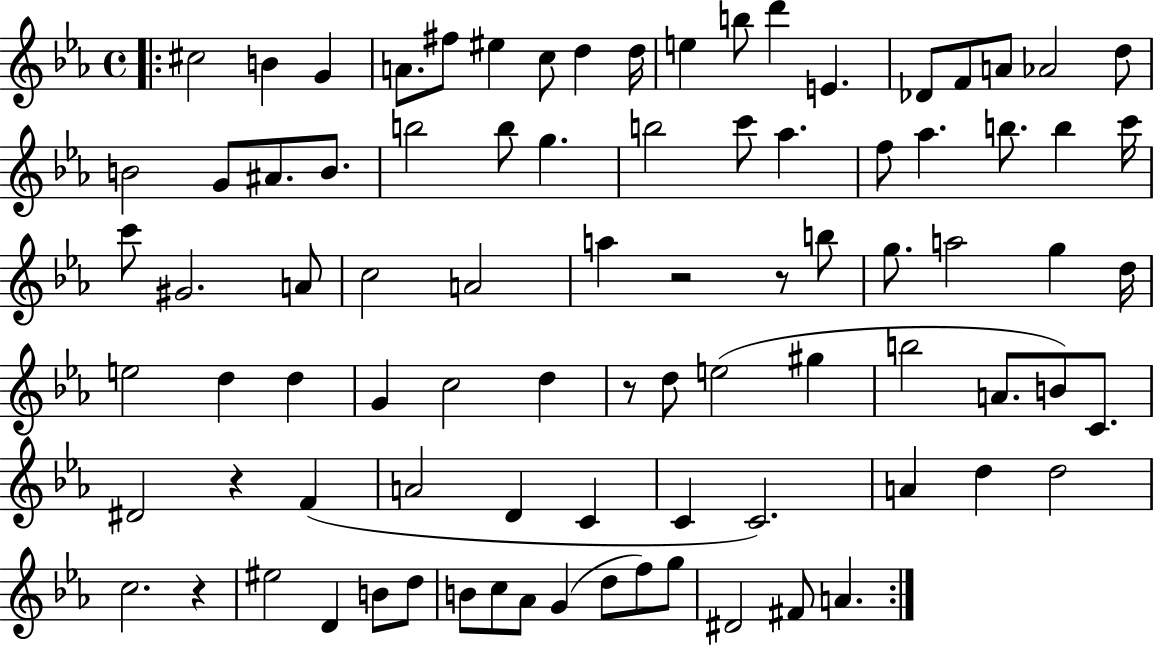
C#5/h B4/q G4/q A4/e. F#5/e E#5/q C5/e D5/q D5/s E5/q B5/e D6/q E4/q. Db4/e F4/e A4/e Ab4/h D5/e B4/h G4/e A#4/e. B4/e. B5/h B5/e G5/q. B5/h C6/e Ab5/q. F5/e Ab5/q. B5/e. B5/q C6/s C6/e G#4/h. A4/e C5/h A4/h A5/q R/h R/e B5/e G5/e. A5/h G5/q D5/s E5/h D5/q D5/q G4/q C5/h D5/q R/e D5/e E5/h G#5/q B5/h A4/e. B4/e C4/e. D#4/h R/q F4/q A4/h D4/q C4/q C4/q C4/h. A4/q D5/q D5/h C5/h. R/q E#5/h D4/q B4/e D5/e B4/e C5/e Ab4/e G4/q D5/e F5/e G5/e D#4/h F#4/e A4/q.